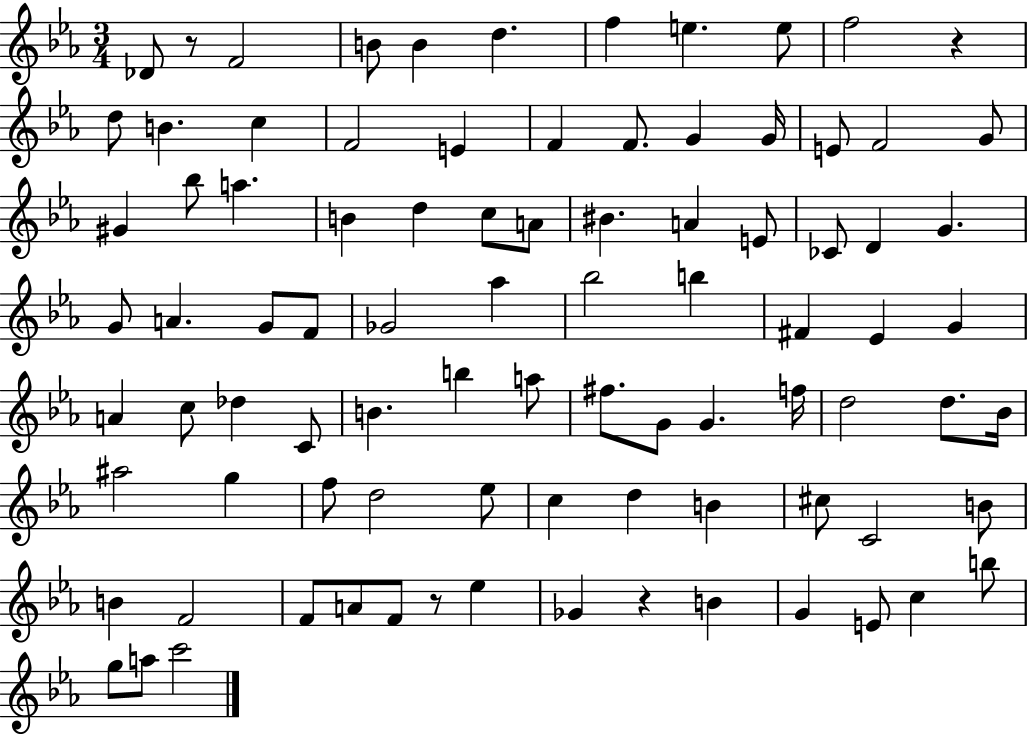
X:1
T:
M:3/4
L:1/8
K:Eb
_D z F4 | =B =B2 d3 | f2 =e3 =e | f4 z2 |
d =B3 c2 | F4 =E2 | F2 F3/2 G2 G/2 | =E F4 G |
^G2 b =a3 | =B2 d2 c =A | ^B3 =A2 =E | _C D2 G3 |
G =A3 G F | _G4 a2 | b4 =b2 | ^F2 E2 G2 |
=A2 c _d2 C | =B3 =b2 =a | ^f3/2 G G3 =f/2 | d4 d3/2 B/2 |
^a4 g2 | f d4 e | c2 d2 =B2 | ^c =C4 =B |
=B2 F4 | F =A F z e2 | _G2 z2 =B2 | G2 =E c2 =b |
g =a c'4 |]